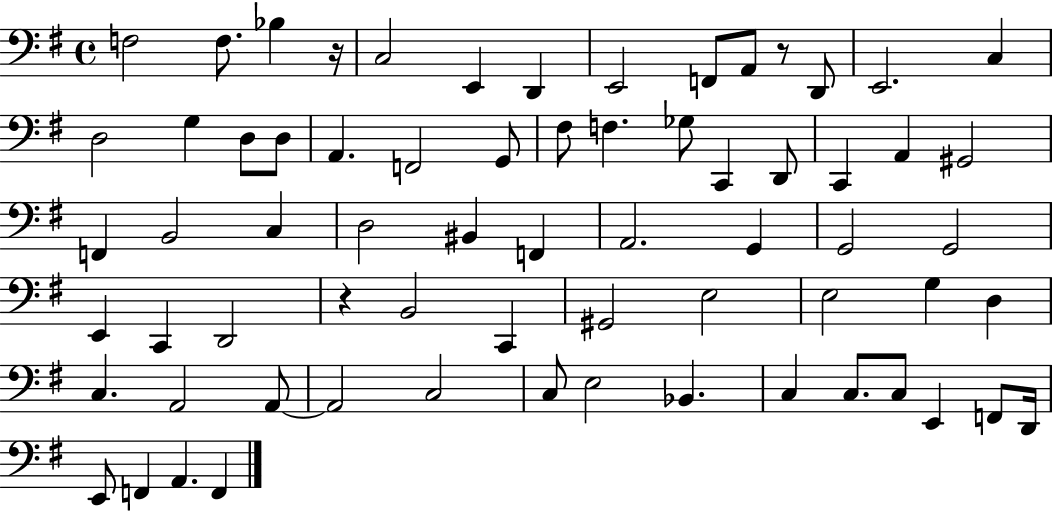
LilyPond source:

{
  \clef bass
  \time 4/4
  \defaultTimeSignature
  \key g \major
  f2 f8. bes4 r16 | c2 e,4 d,4 | e,2 f,8 a,8 r8 d,8 | e,2. c4 | \break d2 g4 d8 d8 | a,4. f,2 g,8 | fis8 f4. ges8 c,4 d,8 | c,4 a,4 gis,2 | \break f,4 b,2 c4 | d2 bis,4 f,4 | a,2. g,4 | g,2 g,2 | \break e,4 c,4 d,2 | r4 b,2 c,4 | gis,2 e2 | e2 g4 d4 | \break c4. a,2 a,8~ | a,2 c2 | c8 e2 bes,4. | c4 c8. c8 e,4 f,8 d,16 | \break e,8 f,4 a,4. f,4 | \bar "|."
}